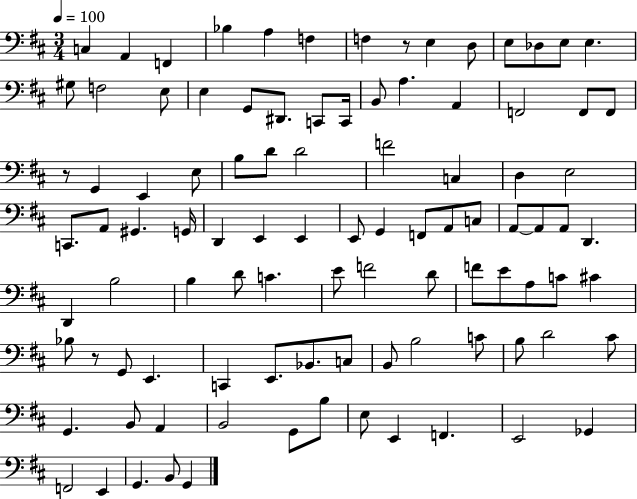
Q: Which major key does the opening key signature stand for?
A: D major